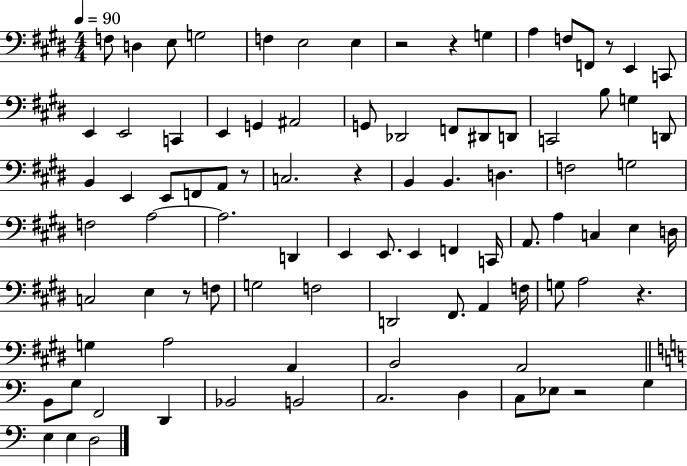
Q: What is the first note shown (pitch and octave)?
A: F3